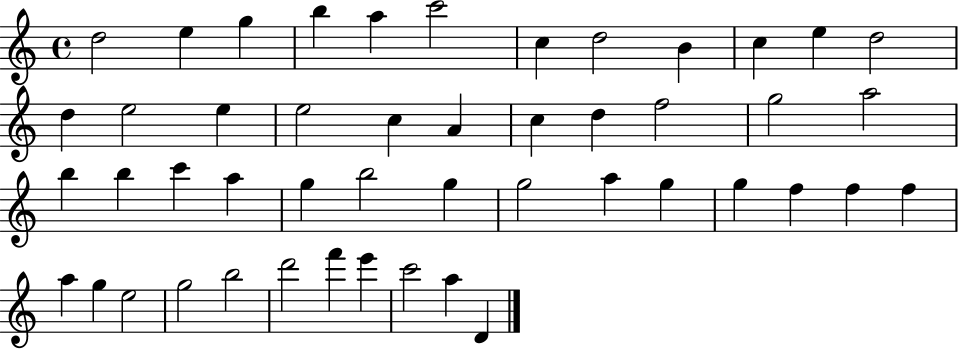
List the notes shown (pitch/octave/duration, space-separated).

D5/h E5/q G5/q B5/q A5/q C6/h C5/q D5/h B4/q C5/q E5/q D5/h D5/q E5/h E5/q E5/h C5/q A4/q C5/q D5/q F5/h G5/h A5/h B5/q B5/q C6/q A5/q G5/q B5/h G5/q G5/h A5/q G5/q G5/q F5/q F5/q F5/q A5/q G5/q E5/h G5/h B5/h D6/h F6/q E6/q C6/h A5/q D4/q